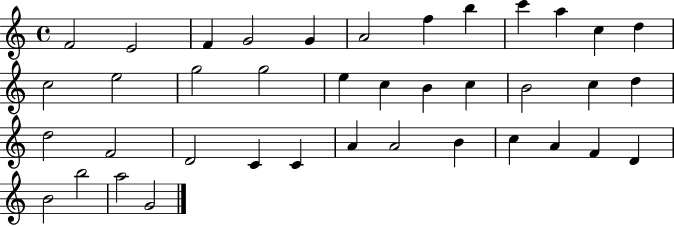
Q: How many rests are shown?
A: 0